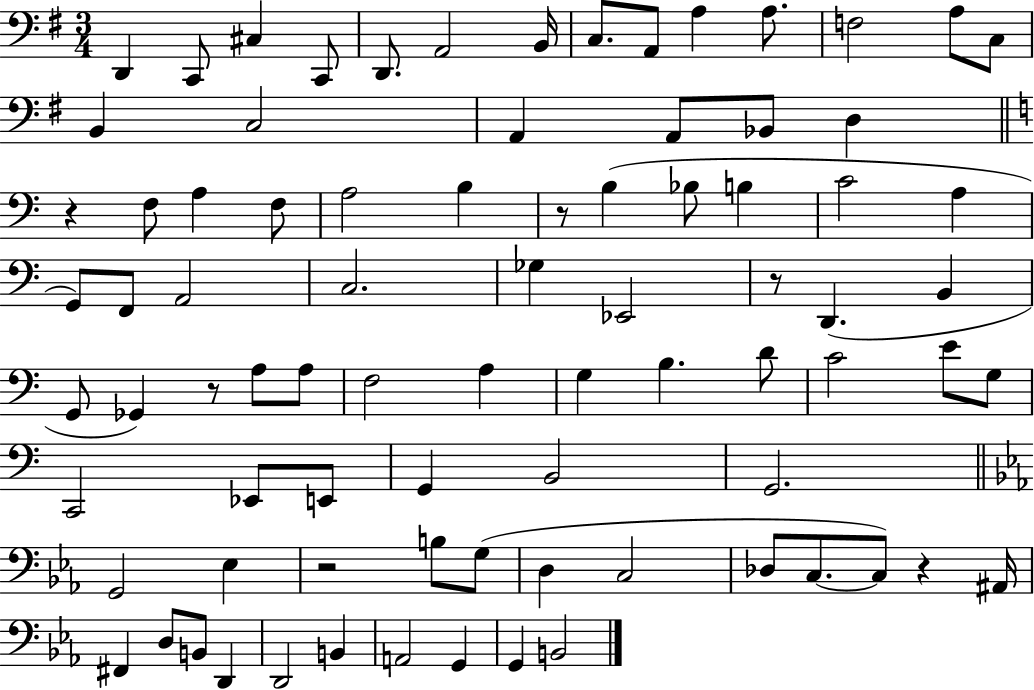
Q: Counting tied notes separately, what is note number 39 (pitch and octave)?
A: G2